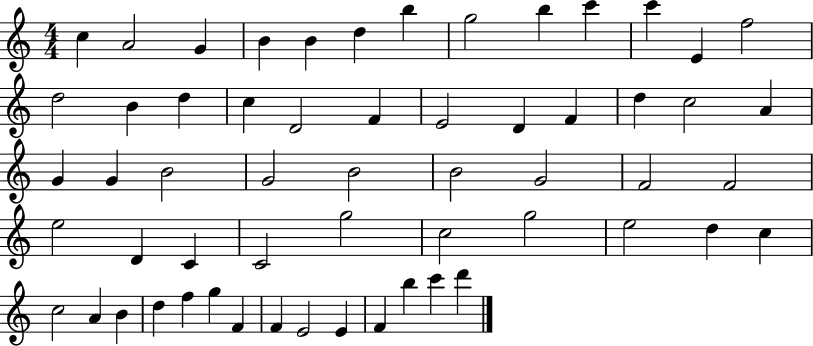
X:1
T:
M:4/4
L:1/8
K:C
c2 A4 G2 | B2 B2 d2 b2 | g4 b2 c'2 | c'2 E2 f4 |
d4 B2 d2 | c2 D4 F2 | E4 D2 F2 | d2 c4 A2 |
G2 G2 B4 | G4 B4 | B4 G4 | F4 F4 |
e4 D2 C2 | C4 g4 | c4 g4 | e4 d2 c2 |
c4 A2 B2 | d2 f2 g2 F2 | F2 E4 E2 | F2 b2 c'2 d'2 |]